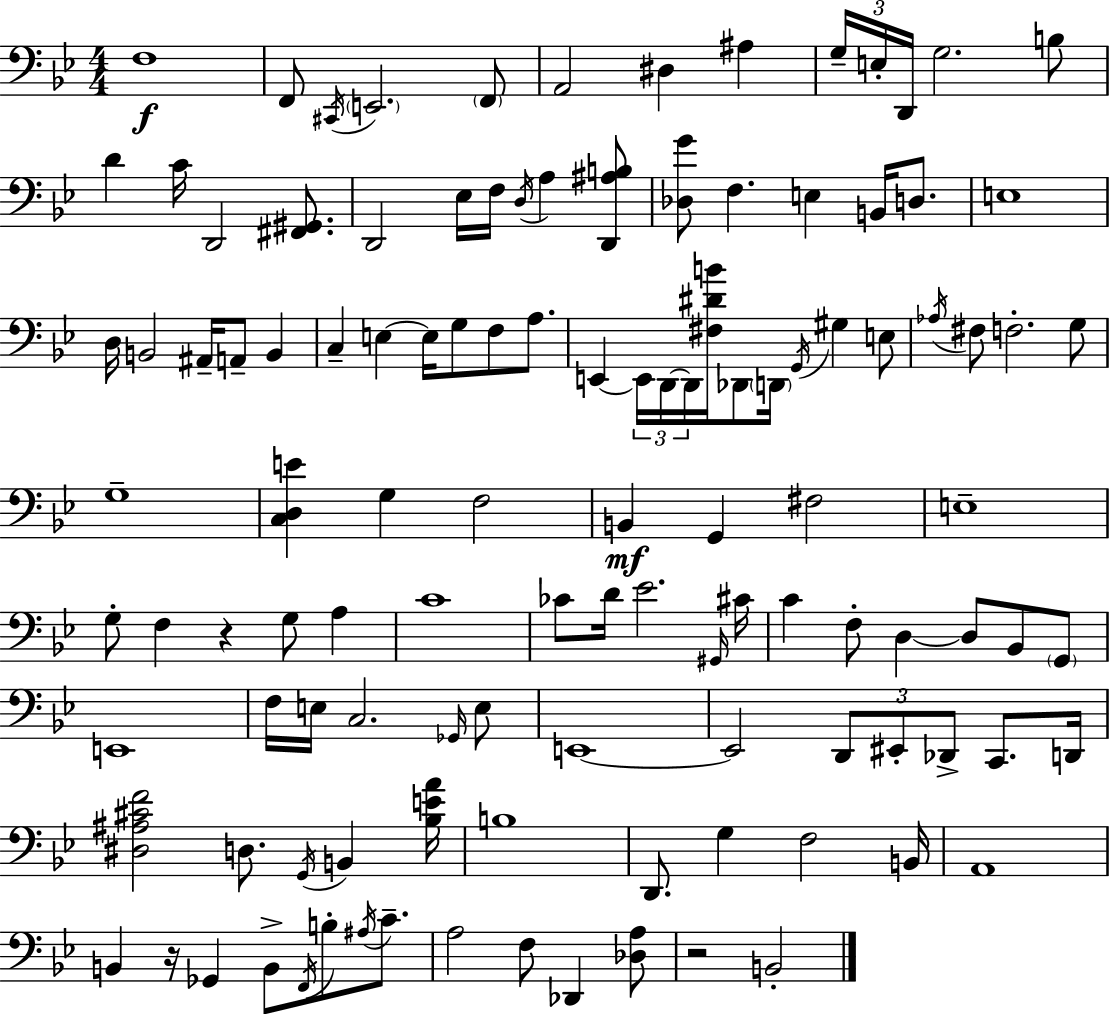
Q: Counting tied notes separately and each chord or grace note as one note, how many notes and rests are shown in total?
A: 117